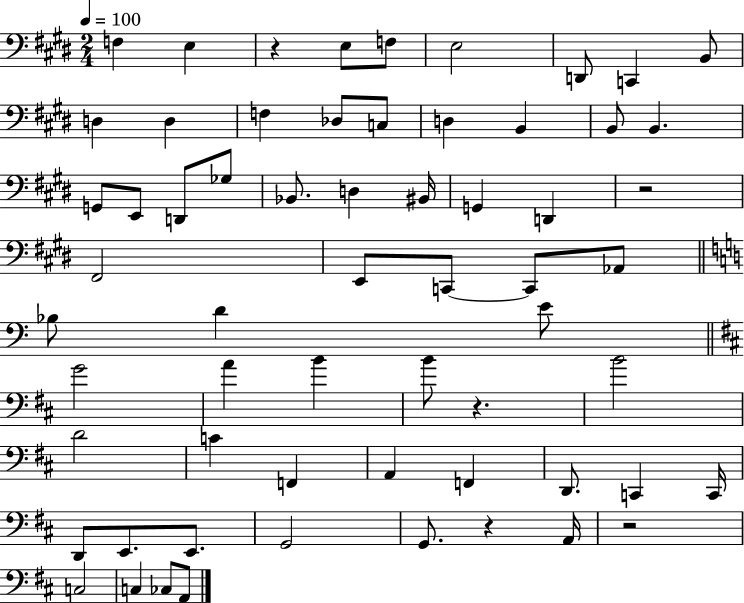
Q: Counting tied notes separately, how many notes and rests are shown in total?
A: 62